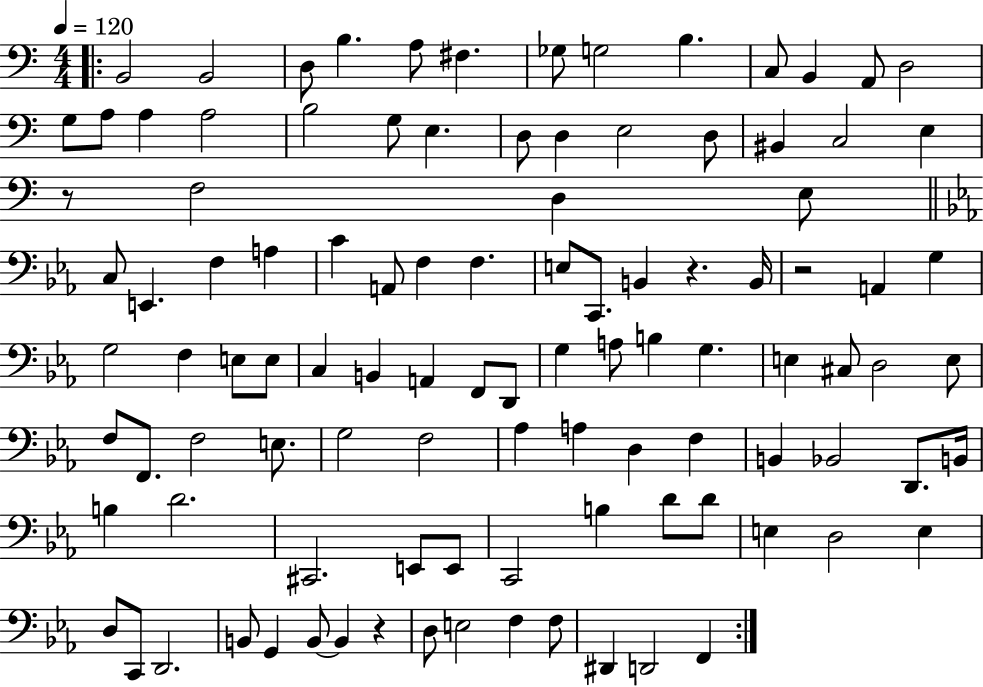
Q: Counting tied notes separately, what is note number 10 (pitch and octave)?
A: C3